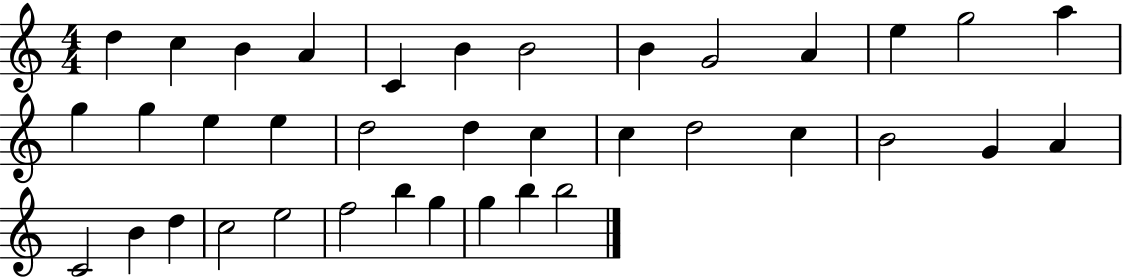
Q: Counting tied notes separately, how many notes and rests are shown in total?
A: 37